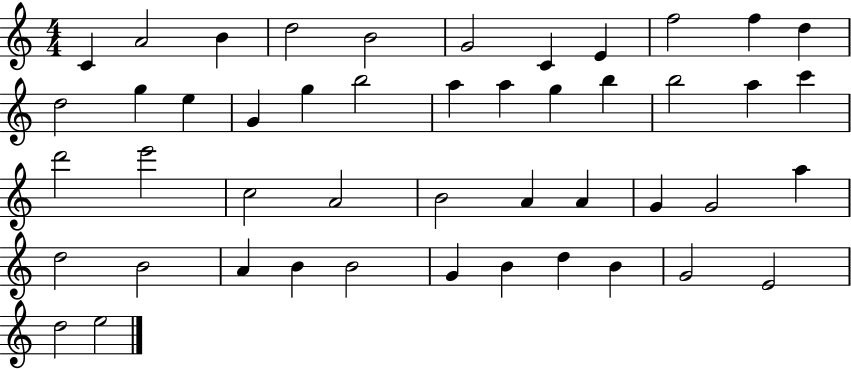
X:1
T:
M:4/4
L:1/8
K:C
C2 A4 B2 | d4 B4 | G4 C2 E2 | f4 f2 d2 |
d4 g2 e2 | G2 g2 b4 | a2 a2 g2 b2 | b4 a2 c'2 |
d'4 e'4 | c4 A4 | B4 A2 A2 | G2 G4 a2 |
d4 B4 | A2 B2 B4 | G2 B2 d2 B2 | G4 E4 |
d4 e4 |]